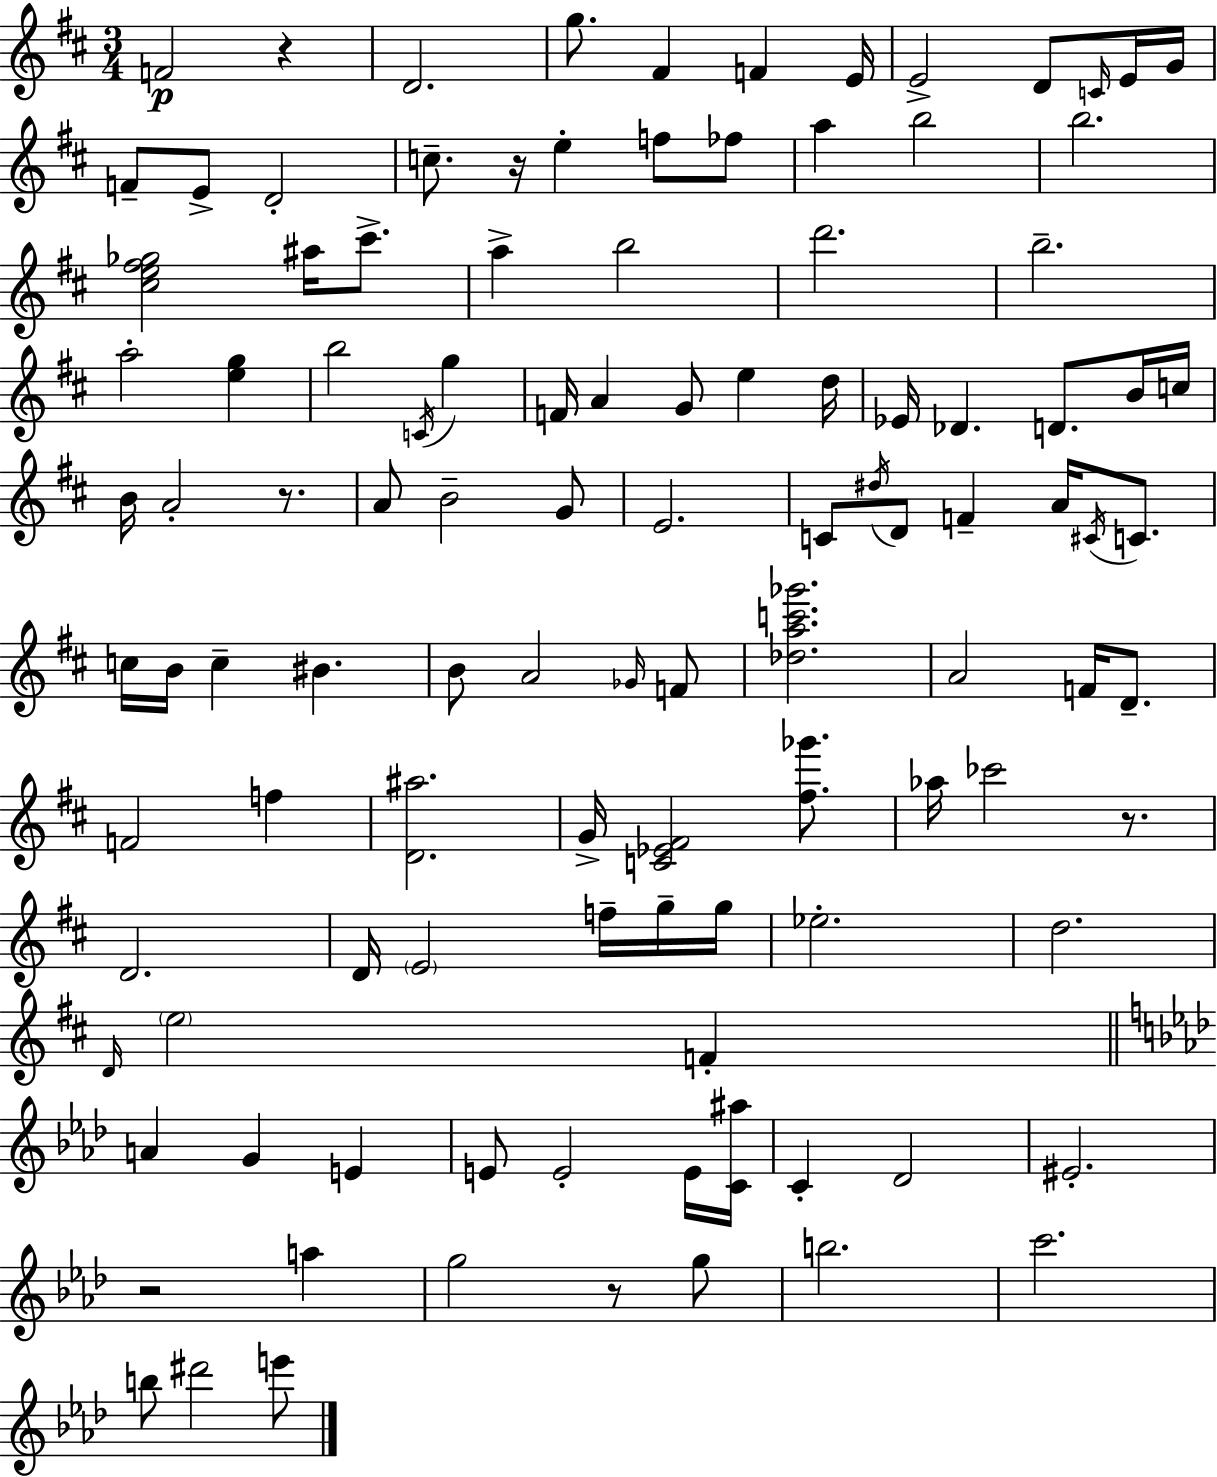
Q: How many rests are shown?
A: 6